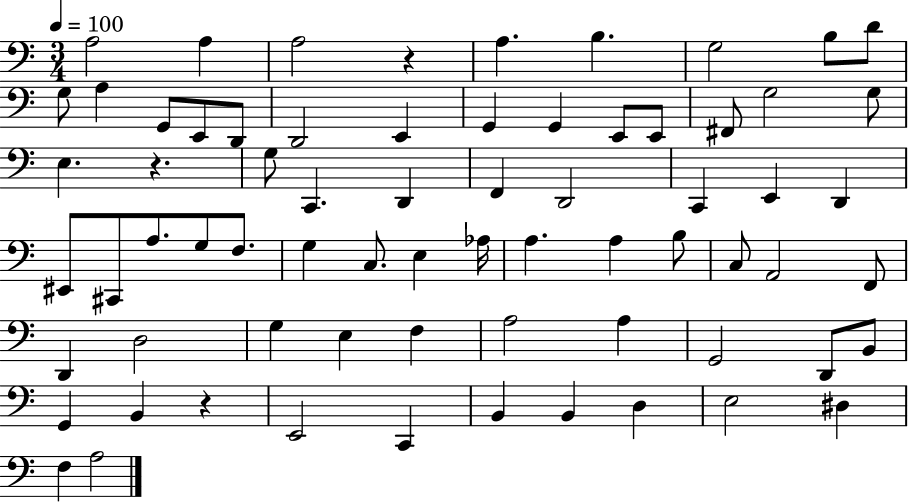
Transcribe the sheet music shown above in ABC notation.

X:1
T:
M:3/4
L:1/8
Q:1/4=100
K:C clef=bass
A,4 A,2 | A,4 z2 | A,3 B,3 | G,4 B, D |
G, A,2 G,, E,, D,, | D,,4 E,,2 | G,,2 G,,2 E,, E,, | ^F,, G,4 G, |
E,3 z3 | G, C,,3 D,,2 | F,,2 D,,4 | C,,2 E,,2 D,,2 |
^E,, ^C,, A,3/2 G, F,3/2 | G,2 C,3/2 E,2 _A,/2 | A,3 A,2 B, | C, A,,4 F,, |
D,,2 D,4 | G,2 E,2 F,2 | A,4 A,2 | G,,4 D,, B,, |
G,,2 B,,2 z2 | E,,4 C,,2 | B,,2 B,,2 D,2 | E,4 ^D,2 |
F,2 A,4 |]